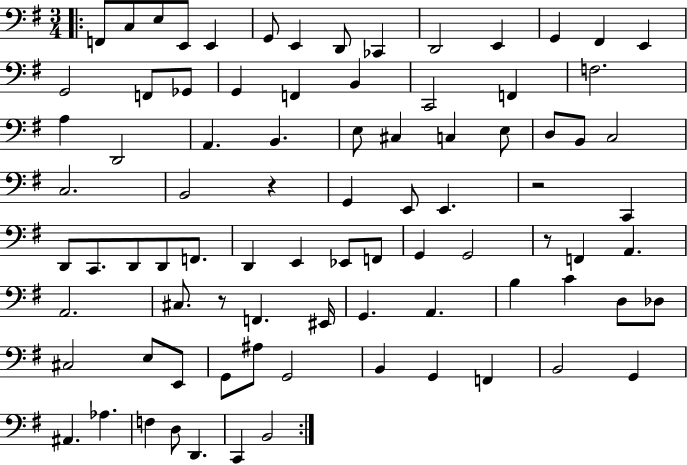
F2/e C3/e E3/e E2/e E2/q G2/e E2/q D2/e Cb2/q D2/h E2/q G2/q F#2/q E2/q G2/h F2/e Gb2/e G2/q F2/q B2/q C2/h F2/q F3/h. A3/q D2/h A2/q. B2/q. E3/e C#3/q C3/q E3/e D3/e B2/e C3/h C3/h. B2/h R/q G2/q E2/e E2/q. R/h C2/q D2/e C2/e. D2/e D2/e F2/e. D2/q E2/q Eb2/e F2/e G2/q G2/h R/e F2/q A2/q. A2/h. C#3/e. R/e F2/q. E#2/s G2/q. A2/q. B3/q C4/q D3/e Db3/e C#3/h E3/e E2/e G2/e A#3/e G2/h B2/q G2/q F2/q B2/h G2/q A#2/q. Ab3/q. F3/q D3/e D2/q. C2/q B2/h